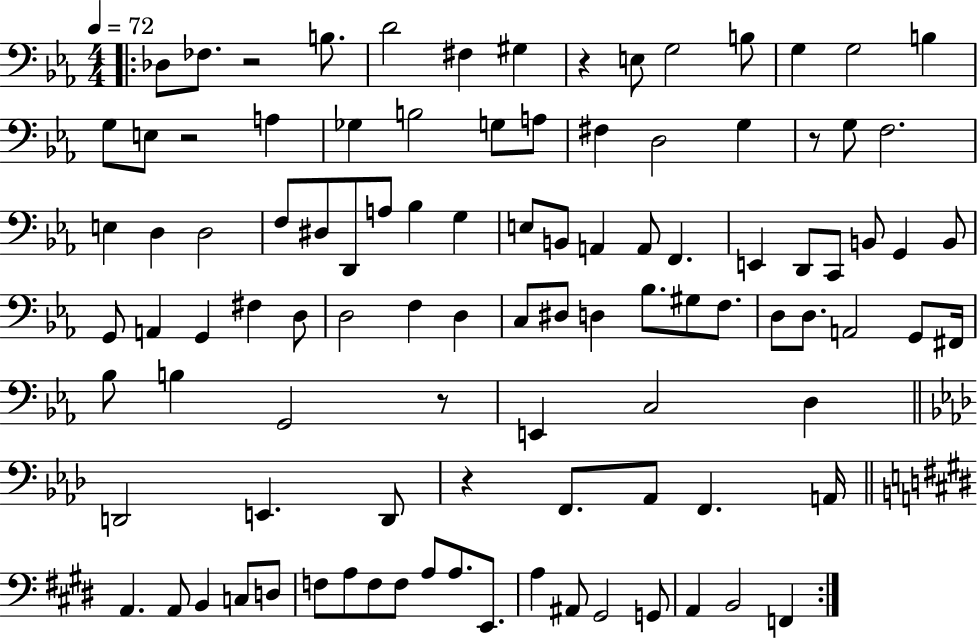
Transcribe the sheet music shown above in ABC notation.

X:1
T:
M:4/4
L:1/8
Q:1/4=72
K:Eb clef=bass
|: _D, _F,3/2 z4 =B,3/2 | D4 ^F,2 ^G,2 | z2 =E, G,4 =B, | G,2 G,4 =B,2 |
G, =E, z4 =A,2 | _G,2 =B,4 =G, =A, | ^F,2 D,4 G,2 | z G, F,6 |
=E,2 D,2 D,4 | F, ^D, =D,, =A, B,2 G,2 | =E, =B,, =A,,2 =A,, F,,3 | =E,,2 D,, C,, =B,, G,,2 =B,, |
G,, =A,,2 G,,2 ^F,2 D, | D,4 F,2 D,2 | C, ^D, =D,2 B,3/2 ^G, F,3/2 | D, D,3/2 =A,,4 G,, ^F,,/2 |
B, =B,2 G,,4 z | =E,,2 C,4 D,2 ||
K:Ab clef=bass
=D,,4 =E,,3 =D,, | z2 F,,3/2 A,, F,,3 =A,,/2 ||
K:E clef=bass
A,,3 A,, B,,2 =C, =D, | =F, A, =F, =F, A, A,3/2 E,,3/2 | A,2 ^A,, G,,4 =G,, | A,,2 B,,4 =F,,2 :|